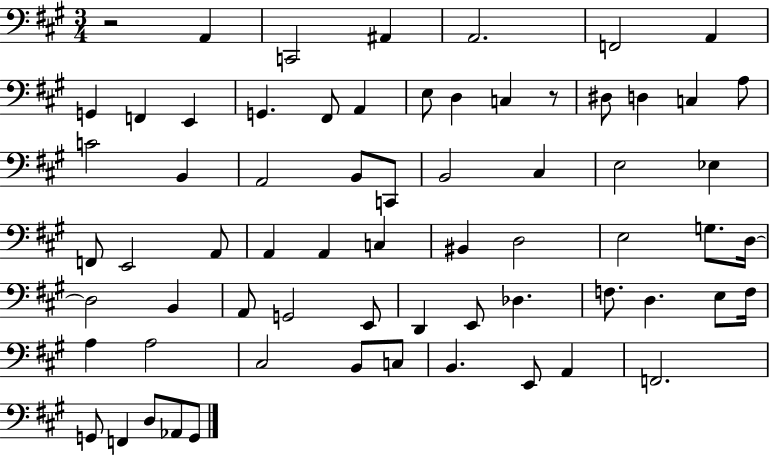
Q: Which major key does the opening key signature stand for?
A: A major